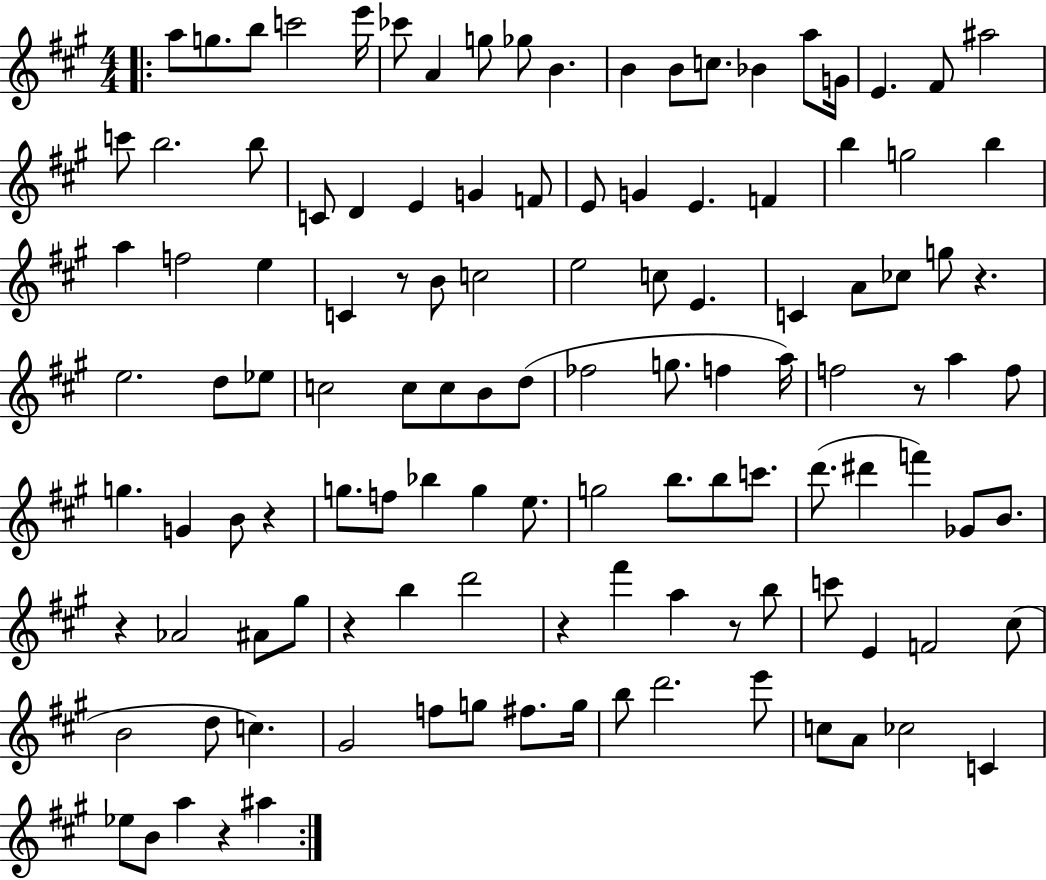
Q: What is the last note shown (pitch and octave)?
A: A#5